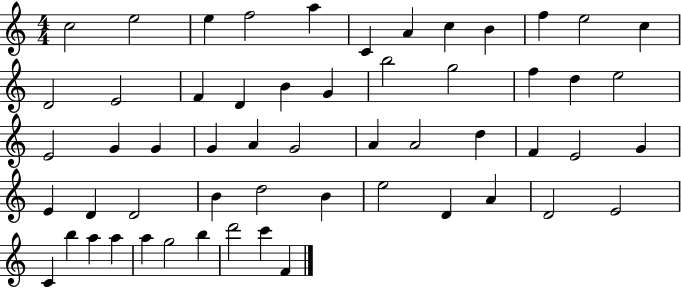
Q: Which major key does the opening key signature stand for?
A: C major